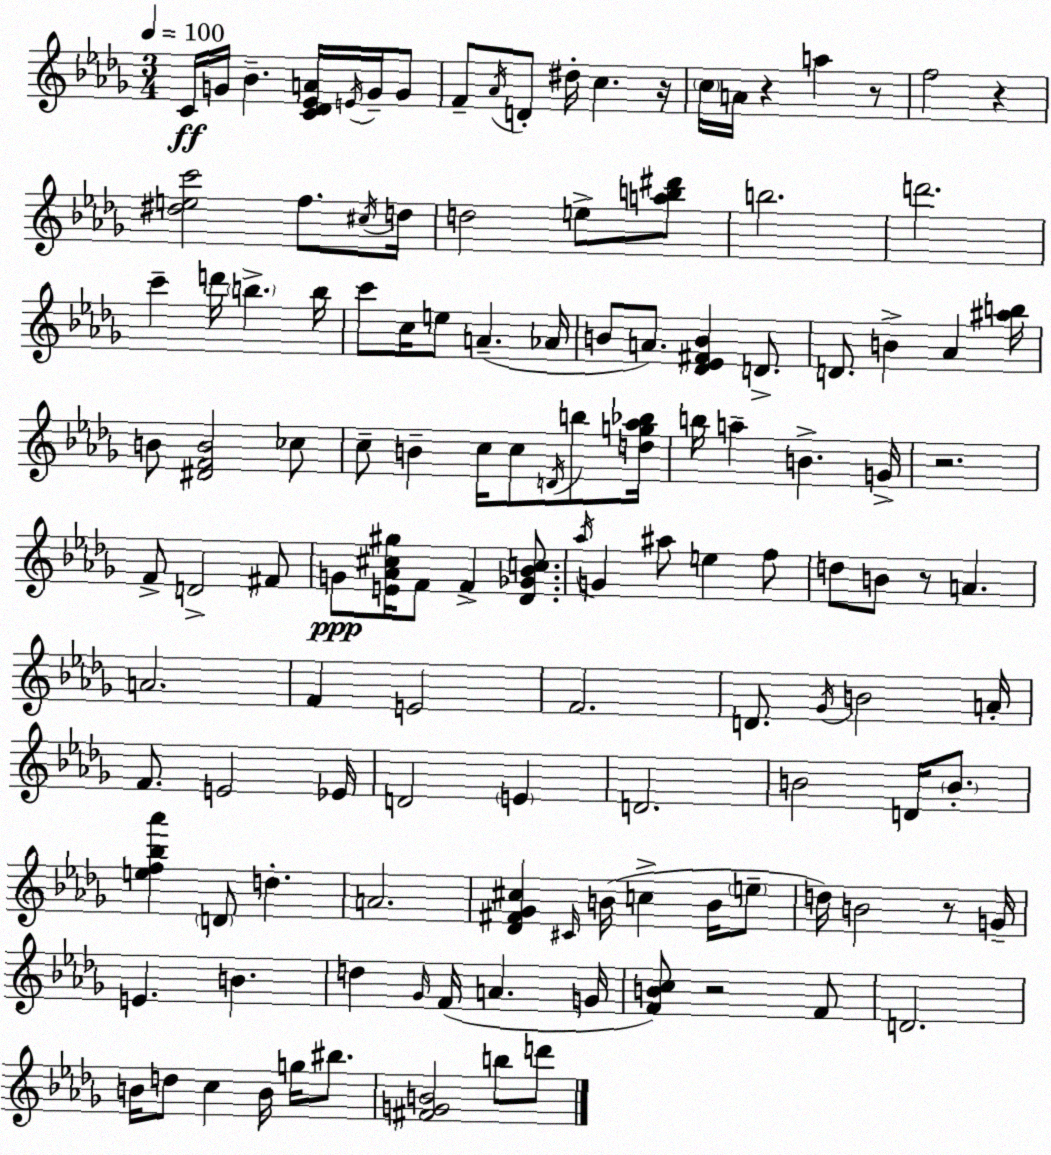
X:1
T:
M:3/4
L:1/8
Q:1/4=100
K:Bbm
!ff!C/2 =G/2 !tenuto!B3 [CDE=A]/2 {/=E/2} !tenuto!=G/2 =G | !tenuto!F {/A/2} .=D .^d/2 c3 z/2 | c/2 =A/2 z2 =a2 z | f4 z2 |
[^d=ec']4 f3/2 {/^c/2} =d/2 | =d4 !accent!=e [=a=b^d'] | =b6 | =d'6 |
!tenuto!c'2 =d'/2 !accent!=b3 =b/2 | c' c/2 =e (!tenuto!=A3 _A/2 | =B =A3/2) [DE^F=B]2 !accent!=D3/2 | =D3/2 !accent!=B2 A2 [^a=b]/2 |
=B [^DF=B]4 _c | !tenuto!c !tenuto!=B2 c/2 c {/=D/2} =b [=d=ga_b]/2 | =b/2 !tenuto!=a2 !accent!=B3 !accent!=G/2 | z6 |
!accent!F !accent!=D4 ^F | !ppp!=G [=EA^c^g]/2 F !accent!F2 [D_GB=c]3/2 | {/a/2} =G2 ^a =e2 f | =d =B z =A3 |
=A6 | F2 =E4 | F6 | =D3/2 {/G/2} =B4 .=A/2 |
F3/2 =E4 _E/2 | =D4 =E2 | =D6 | =B4 =D/2 .=B3/2 |
[=efba']2 =D .=d3 | =A6 | [D^FG^c]2 {^C/2} (=B/2 !accent!=c2 =B/2 !tenuto!=e | =d/2) =B4 z !tenuto!=G/2 |
=E3 =B3 | =d2 {G/2} (F/2 =A3 =G/2 | [F=Bc]) z4 F | =D6 |
=B/2 =d c2 =B/2 =g/2 ^b3/2 | [^F=G=B]4 =b =d' |]